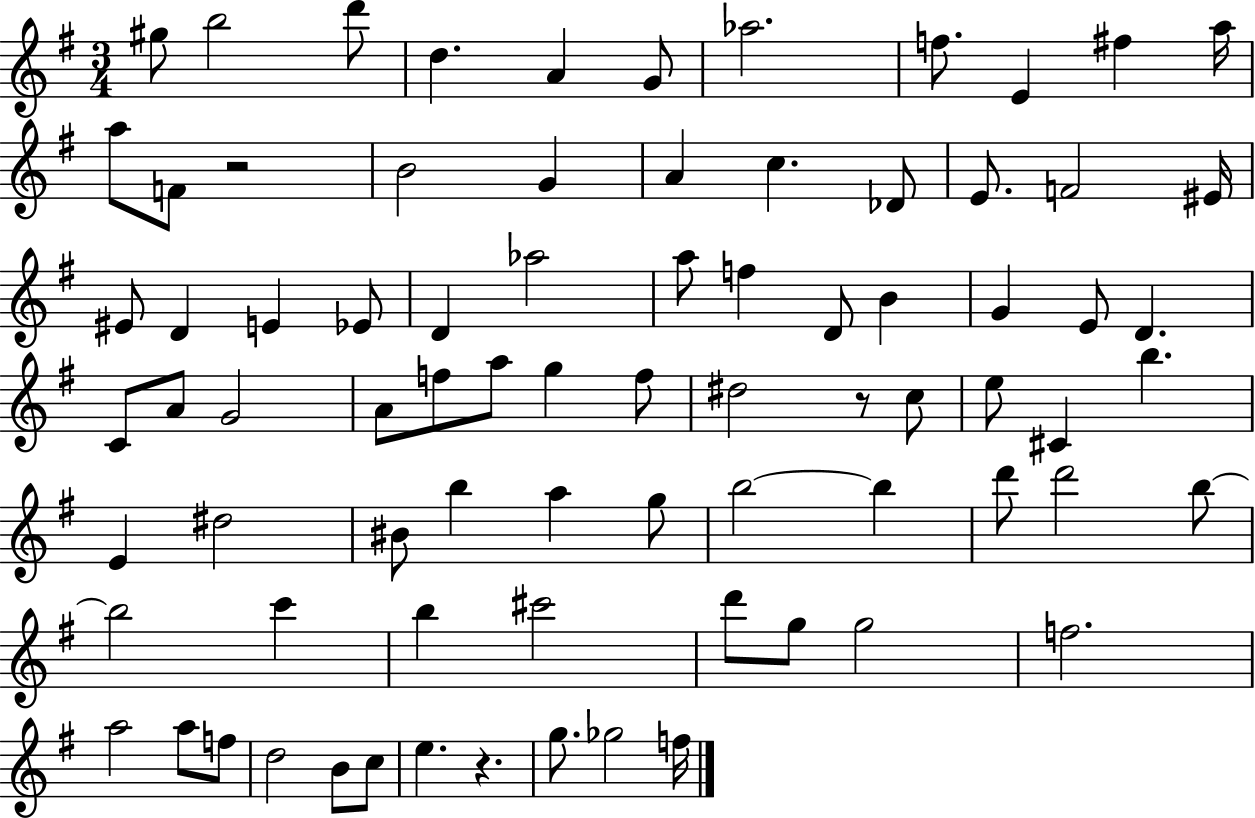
G#5/e B5/h D6/e D5/q. A4/q G4/e Ab5/h. F5/e. E4/q F#5/q A5/s A5/e F4/e R/h B4/h G4/q A4/q C5/q. Db4/e E4/e. F4/h E#4/s E#4/e D4/q E4/q Eb4/e D4/q Ab5/h A5/e F5/q D4/e B4/q G4/q E4/e D4/q. C4/e A4/e G4/h A4/e F5/e A5/e G5/q F5/e D#5/h R/e C5/e E5/e C#4/q B5/q. E4/q D#5/h B#4/e B5/q A5/q G5/e B5/h B5/q D6/e D6/h B5/e B5/h C6/q B5/q C#6/h D6/e G5/e G5/h F5/h. A5/h A5/e F5/e D5/h B4/e C5/e E5/q. R/q. G5/e. Gb5/h F5/s